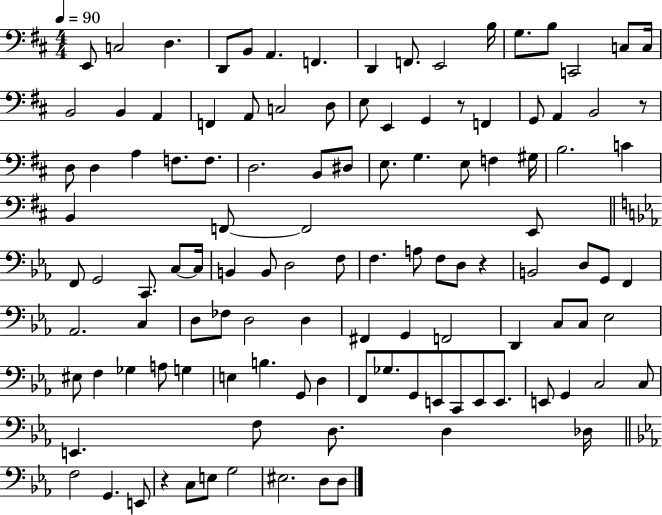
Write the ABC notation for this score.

X:1
T:
M:4/4
L:1/8
Q:1/4=90
K:D clef=bass
E,, =C,4 D,3 | D,, B,, A,,3 =F,,3 | D,,2 =F,,3/2 E,,4 B,/2 | G,3/2 B, =C,,4 =C, =C,/2 |
B,,4 B,,2 A,,2 | =F,,2 A,, =C,4 D, | E, E,,2 G,,2 z =F,,2 | G,, A,,2 B,,4 z |
D, D,2 A,2 =F,3/2 =F,3/2 | D,6 B,, ^D, | E,3/2 G,3 E, =F,2 ^G,/2 | B,6 =C2 |
B,,2 =F,,- =F,,4 E,, ||
K:Eb clef=bass
F,, G,,4 C,,3/2 C,- C,/2 | =B,,2 =B,, D,4 F, | F,3 =A, F, D, z2 | =B,,4 D, G,, F,,2 |
A,,6 C,2 | D, _F, D,4 D,2 | ^F,,2 G,,2 =F,,4 | D,,2 C, C, E,4 |
^E, F,2 _G,2 =A, =G,2 | =E,2 =B,3 G,, D,2 | F,, _G,3/2 =G,, =E,, C,, =E,, =E,,3/2 | =E,, G,,2 C,4 C, |
=E,,3 F, D,3/2 D,2 _D,/2 ||
K:Eb clef=bass
F,4 G,,3 =E,, | z2 C, =E, G,4 | ^E,6 D, D, |]